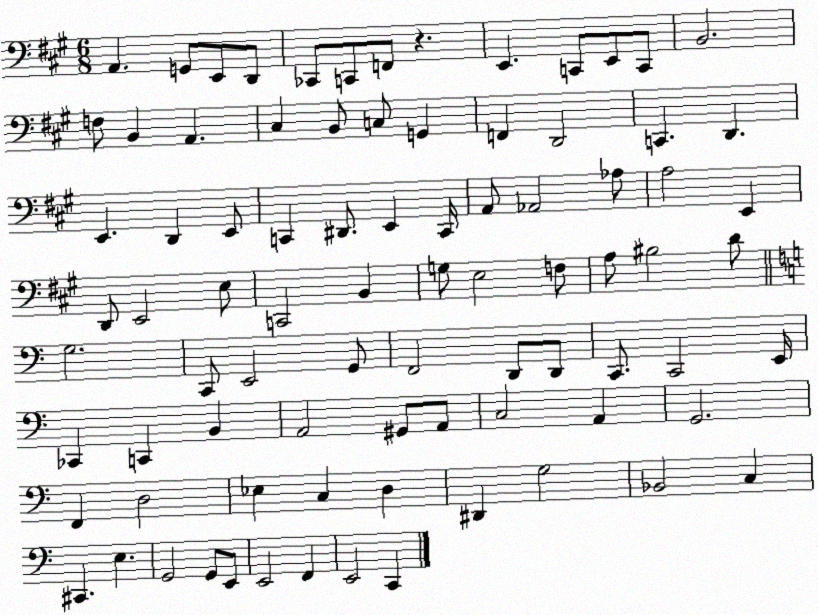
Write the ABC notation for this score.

X:1
T:
M:6/8
L:1/8
K:A clef=bass
A,,3 =G,, E,, D,, | _C,, =C,, =F,, z3 | E,,3 =C,, E,, =C,, | B,,6 |
=F, B,,2 A,,3 | C,2 B,, =C, =G,,2 | =F,,2 D,,4 | =C,,3 D,,3 |
E,,3 D,,2 E,, | =C,,2 ^D,,3/2 E,,2 =C,,/2 | A,, _A,,4 _A, | A,4 E,,2 |
D,, E,,4 E, | =C,,4 B,,2 | =G, E,4 =F, | A, ^B,4 D ||
K:Am clef=bass
G,6 | C,, E,,4 G,, | F,,4 D,, D,, | C,,3/2 C,,4 E,,/2 |
_C,,2 =C,,2 B,,2 | A,,4 ^G,, A,, | C,4 A,,2 | G,,6 |
F,,2 D,4 | _E,2 C,2 D,2 | ^D,,2 G,4 | _B,,4 C,2 |
^C,,3 E,3 | G,,4 G,, E,, | E,,4 F,,2 | E,,4 C,,2 |]